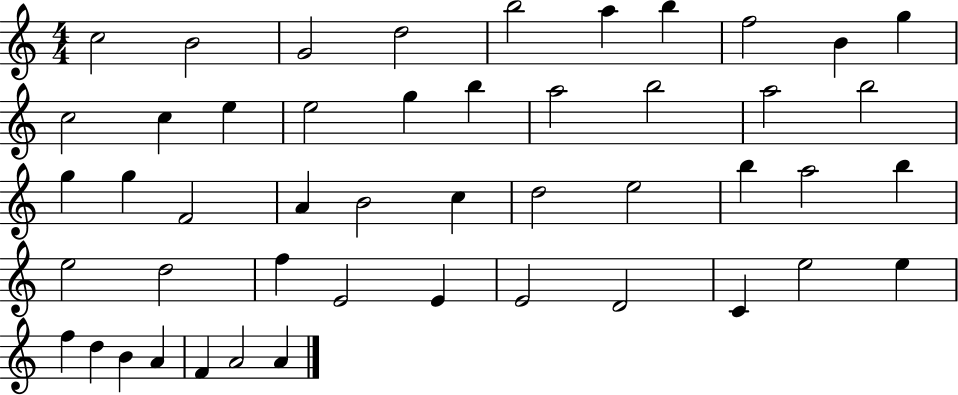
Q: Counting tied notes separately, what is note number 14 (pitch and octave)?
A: E5